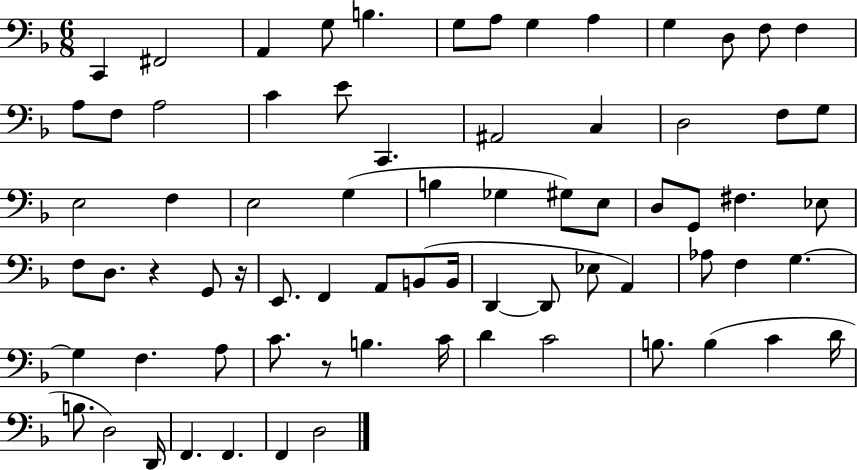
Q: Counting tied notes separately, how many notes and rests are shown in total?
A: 73